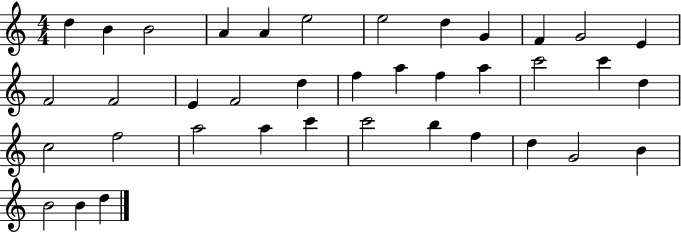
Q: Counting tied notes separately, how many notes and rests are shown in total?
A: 38